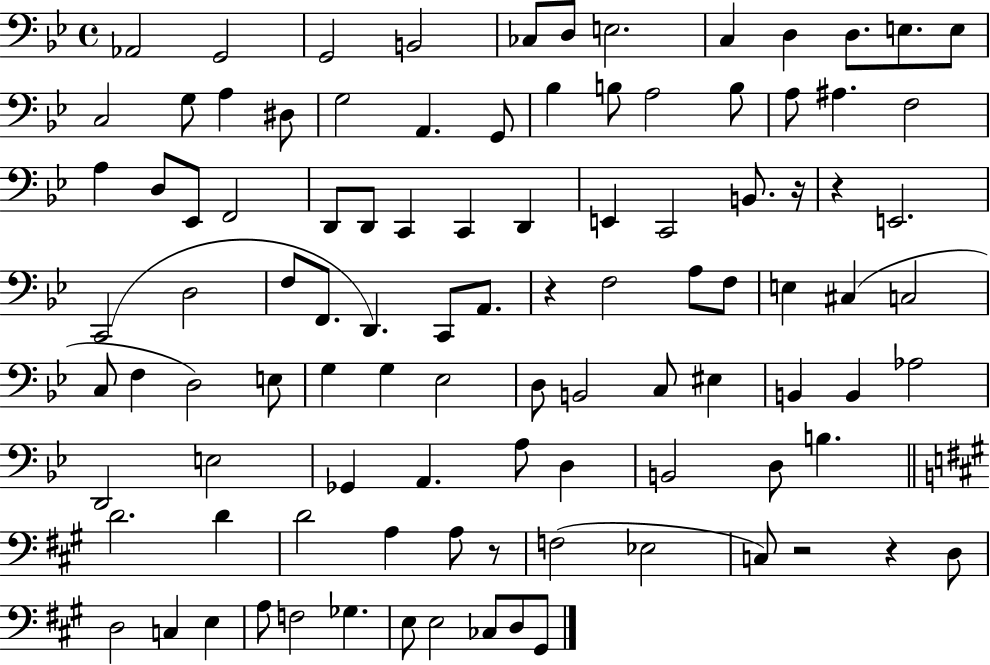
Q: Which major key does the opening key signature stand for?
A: Bb major